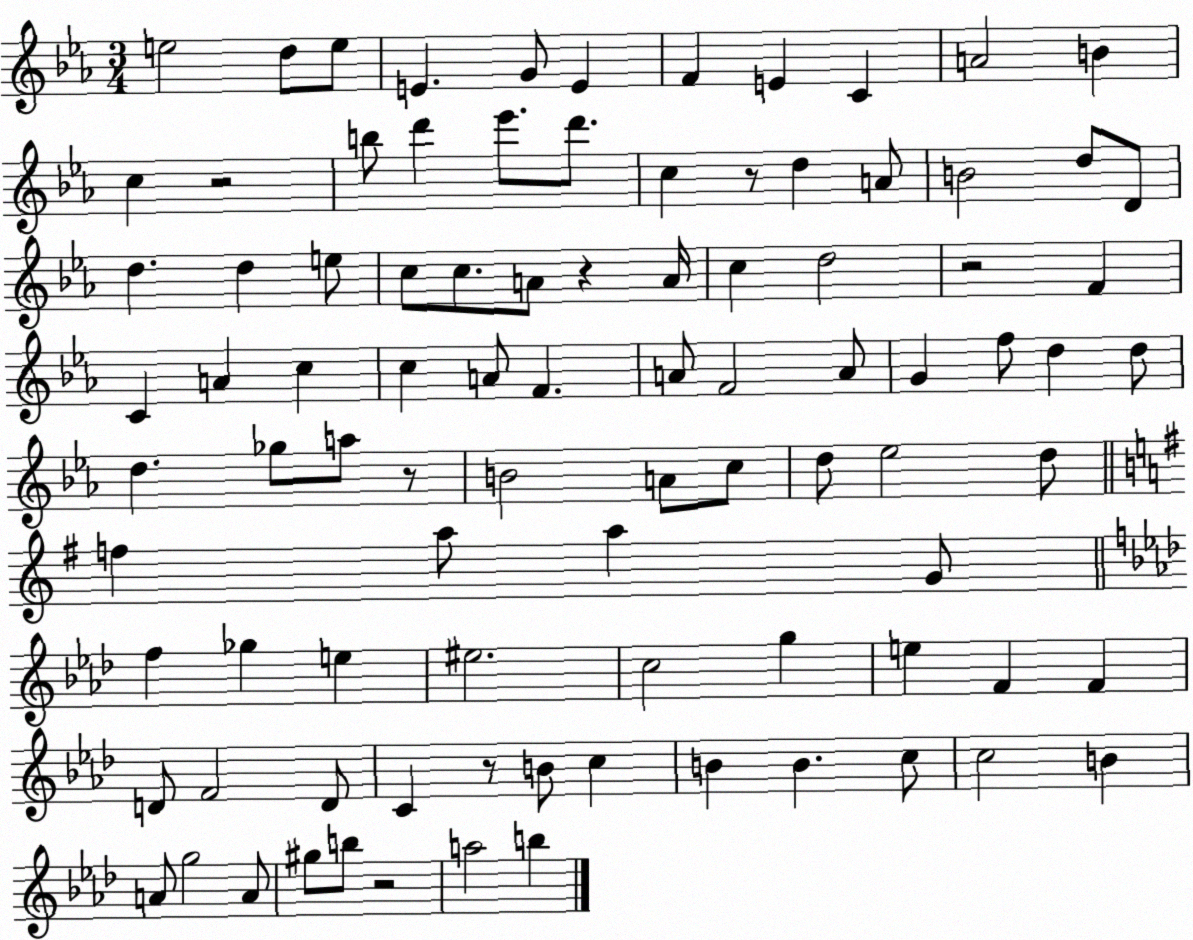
X:1
T:
M:3/4
L:1/8
K:Eb
=e4 d =e | =E3 G =E2 | F2 =E2 C2 | =A4 =B2 |
c2 z4 | =b d'2 e'3/2 d'3/2 | c2 z d2 =A | =B4 d D |
d3 d2 =e | c c3/2 =A z2 =A/2 | c2 d4 | z4 F2 |
C2 =A2 c2 | c2 =A F3 | =A F4 =A | G2 f d2 d |
d3 _g =a z | =B4 =A c | d e4 d ||
K:G
=f2 a a2 G ||
K:Ab
f2 _g2 =e2 | ^e6 | c4 g2 | =e2 F2 F2 |
=D F4 =D | C2 z =B c2 | =B2 =B3 c | c4 =B2 |
=A g4 =A | ^g =b z4 | =a4 =b2 |]